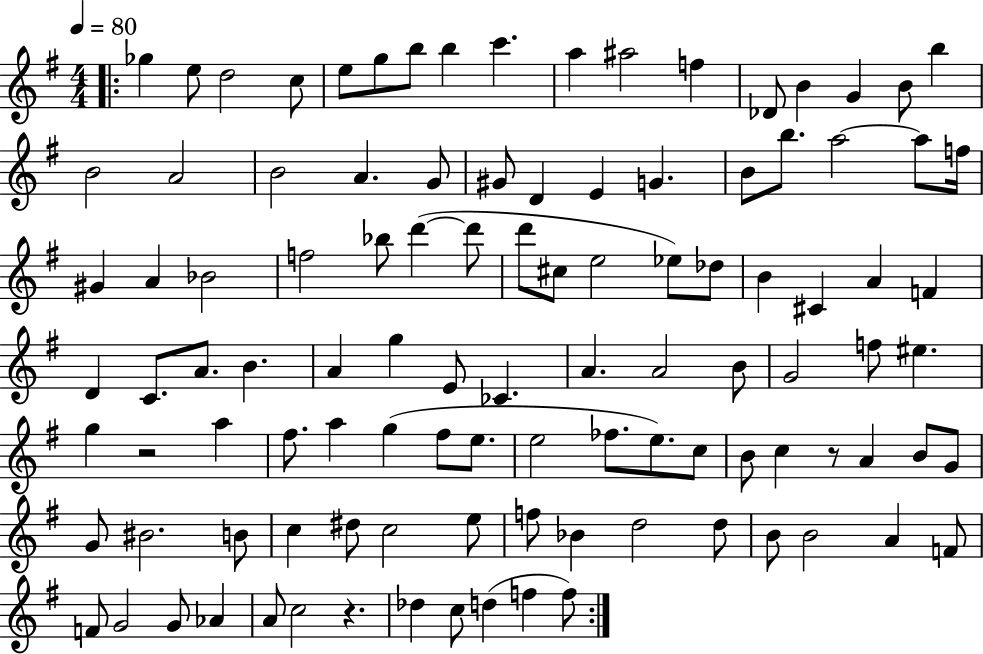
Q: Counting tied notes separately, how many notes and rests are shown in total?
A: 106